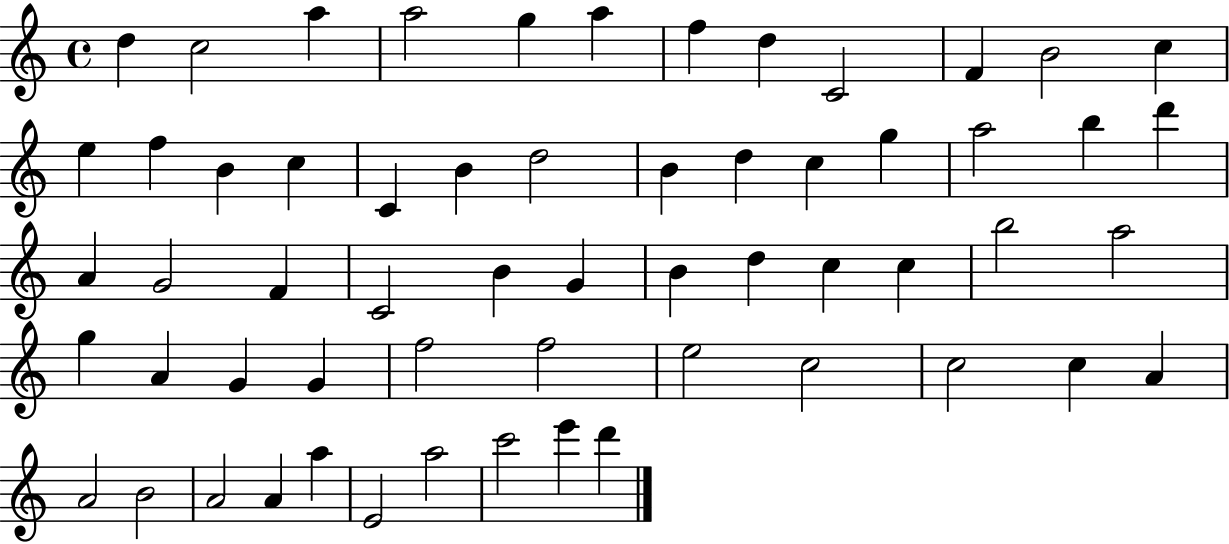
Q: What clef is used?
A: treble